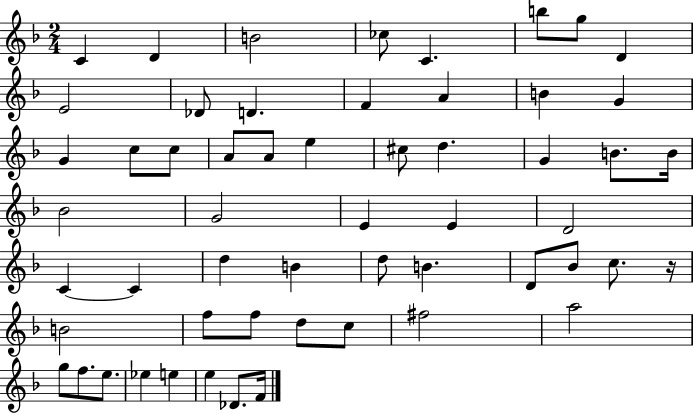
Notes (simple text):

C4/q D4/q B4/h Cb5/e C4/q. B5/e G5/e D4/q E4/h Db4/e D4/q. F4/q A4/q B4/q G4/q G4/q C5/e C5/e A4/e A4/e E5/q C#5/e D5/q. G4/q B4/e. B4/s Bb4/h G4/h E4/q E4/q D4/h C4/q C4/q D5/q B4/q D5/e B4/q. D4/e Bb4/e C5/e. R/s B4/h F5/e F5/e D5/e C5/e F#5/h A5/h G5/e F5/e. E5/e. Eb5/q E5/q E5/q Db4/e. F4/s